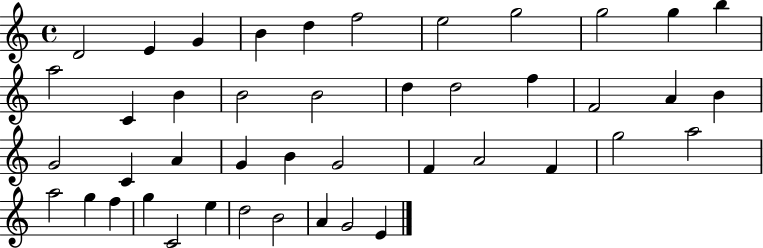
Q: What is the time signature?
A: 4/4